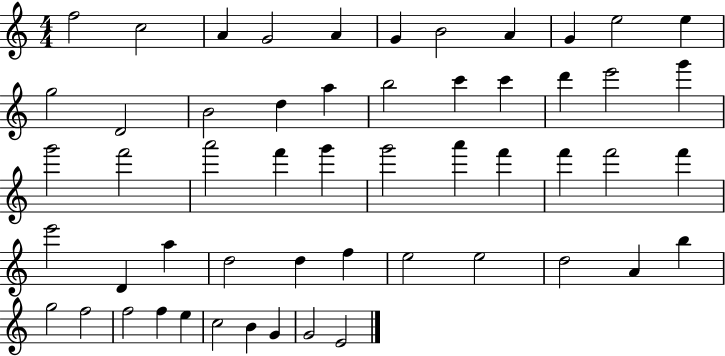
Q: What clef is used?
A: treble